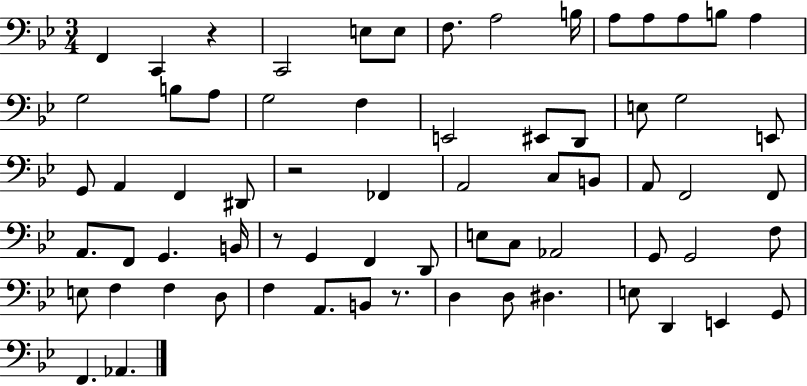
F2/q C2/q R/q C2/h E3/e E3/e F3/e. A3/h B3/s A3/e A3/e A3/e B3/e A3/q G3/h B3/e A3/e G3/h F3/q E2/h E#2/e D2/e E3/e G3/h E2/e G2/e A2/q F2/q D#2/e R/h Fb2/q A2/h C3/e B2/e A2/e F2/h F2/e A2/e. F2/e G2/q. B2/s R/e G2/q F2/q D2/e E3/e C3/e Ab2/h G2/e G2/h F3/e E3/e F3/q F3/q D3/e F3/q A2/e. B2/e R/e. D3/q D3/e D#3/q. E3/e D2/q E2/q G2/e F2/q. Ab2/q.